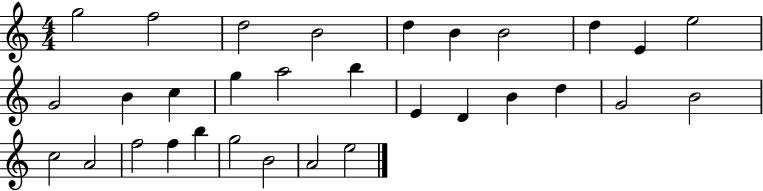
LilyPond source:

{
  \clef treble
  \numericTimeSignature
  \time 4/4
  \key c \major
  g''2 f''2 | d''2 b'2 | d''4 b'4 b'2 | d''4 e'4 e''2 | \break g'2 b'4 c''4 | g''4 a''2 b''4 | e'4 d'4 b'4 d''4 | g'2 b'2 | \break c''2 a'2 | f''2 f''4 b''4 | g''2 b'2 | a'2 e''2 | \break \bar "|."
}